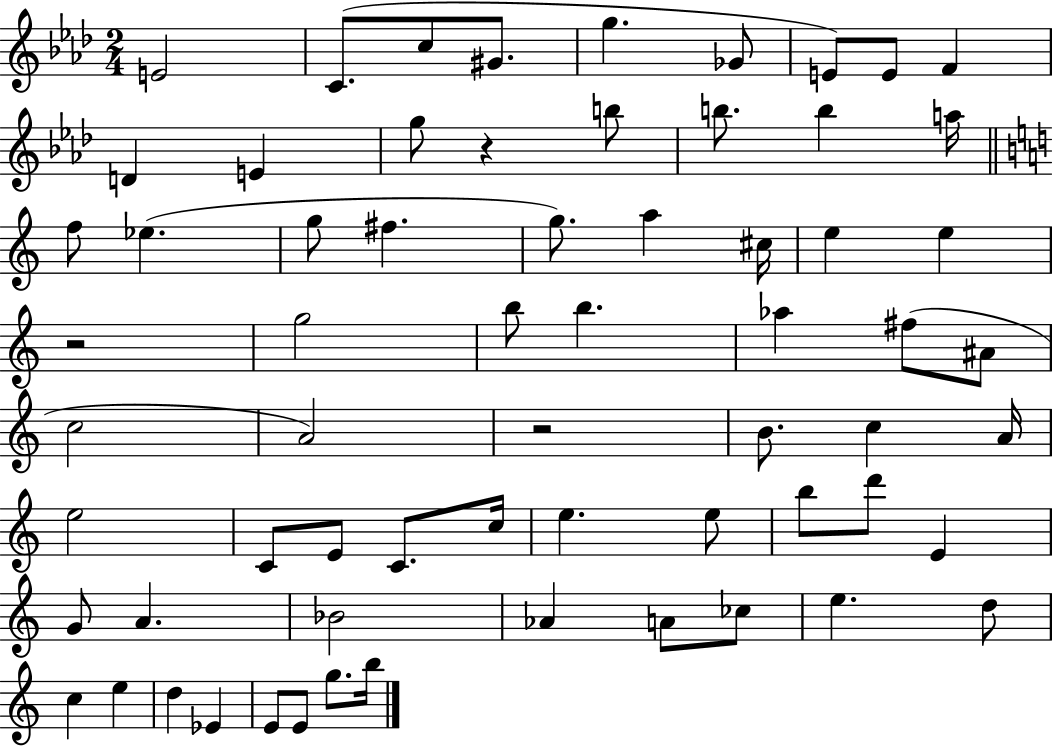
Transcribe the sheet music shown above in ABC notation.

X:1
T:
M:2/4
L:1/8
K:Ab
=E4 | (C3/2 c ^G3/2 | g3 _G | =E) =E F2 |
=D2 =E2 | g z2 =b | =b3/2 =b2 =a/2 ||
K:C
f (_e3 | g ^f3 | g3/2) a2 ^c/2 | e2 e2 |
z4 | g4 | b b3 | _a2 (^f ^A |
c4 | A4) | z4 | B3/2 c2 A/2 |
e4 | C E C3/2 c/2 | e3 e | b d' E2 |
G A3 | _B4 | _A2 =A _c | e3 d |
c2 e2 | d2 _E2 | E E g3/2 b/2 |]